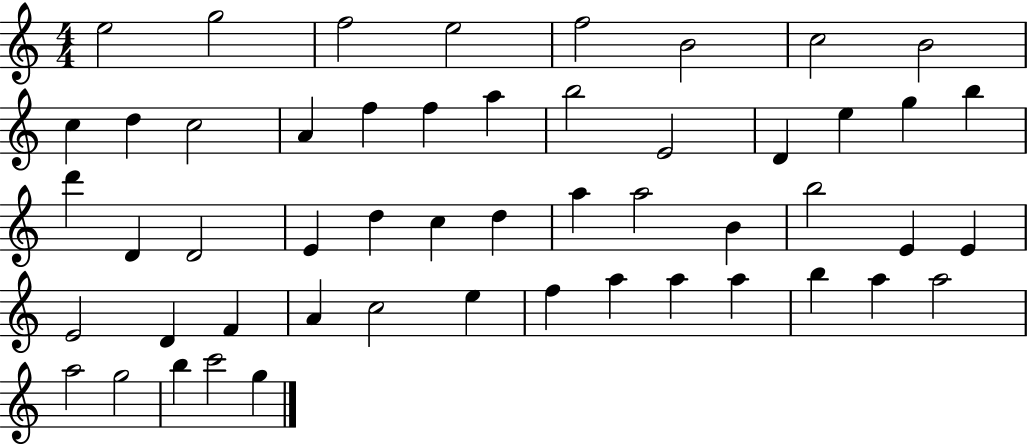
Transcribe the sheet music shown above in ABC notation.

X:1
T:
M:4/4
L:1/8
K:C
e4 g4 | f4 e4 | f4 B4 | c4 B4 |
c2 d2 c4 | A2 f2 f2 a2 | b4 E4 | D2 e2 g2 b2 |
d'2 D2 D4 | E2 d2 c2 d2 | a2 a4 B2 | b4 E2 E2 |
E4 D2 F2 | A2 c4 e2 | f2 a2 a2 a2 | b2 a2 a4 |
a4 g4 | b2 c'4 g2 |]